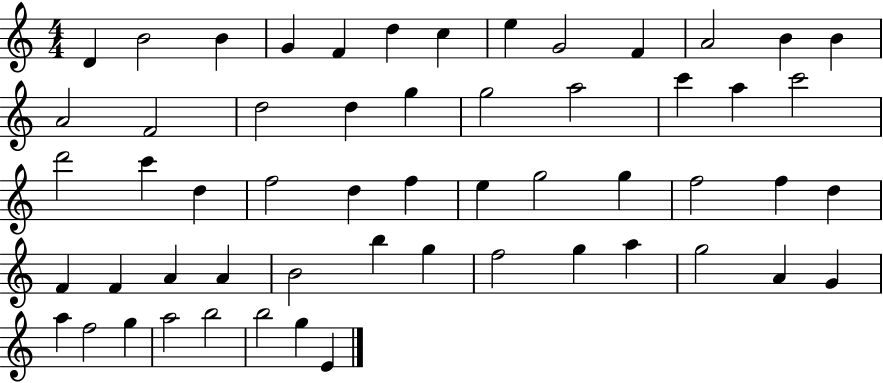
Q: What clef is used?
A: treble